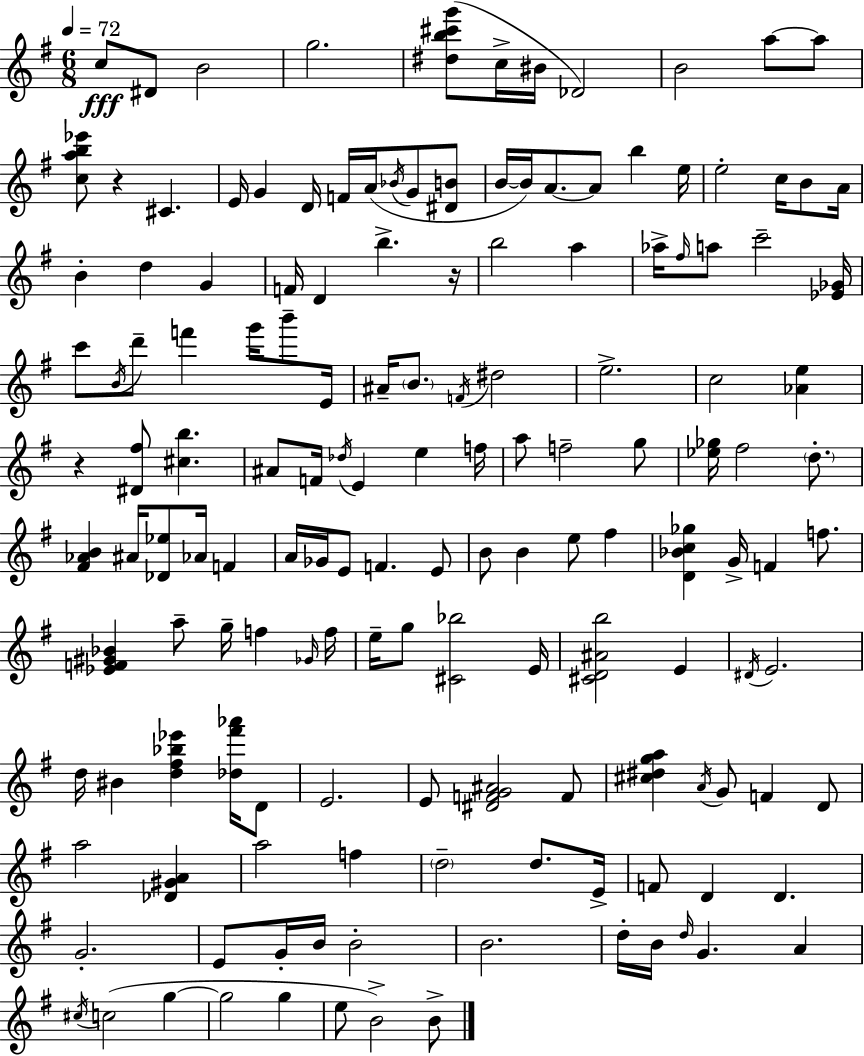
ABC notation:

X:1
T:
M:6/8
L:1/8
Q:1/4=72
K:Em
!fff!c ^D B4 | g6 | ([^db^c'g'] !accent!=c/2 ^B/2 _D4) | B4 a- a |
[cab_e'] z2 ^C3 | E/2 G2 D/2 =F/2 (A/2 {/_B/2} G [^D=B] | B/2- B/2) A3/2- A b2 e/2 | .e4 c/2 B A/2 |
.B2 d2 G2 | =F/2 D2 !accent!b3 z/2 | b4 a2 | !accent!_a/2 {f/2} =a !tenuto!c'4 [_E_G]/2 |
c' {/B/2} !tenuto!d' =f'2 g'/2 !tenuto!b' E/2 | !tenuto!^A/2 B3/2 {/=F/2} ^d4 | !accent!e6 | c4 [_Ae]2 |
z2 [^Df] [^cb]3 | ^A =F/2 {/_d/2} E2 e2 =f/2 | a !tenuto!=f4 g | [_e_g]/2 f4 .d3/2 |
[F_AB]2 ^A/2 [_D_e] _A/2 =F2 | A/2 _G/2 E =F3 E | B B2 e f2 | [D_Bc_g]2 !accent!=G/2 =F2 =f3/2 |
[_E=F^G_B]2 !tenuto!a !tenuto!=g/2 =f2 {_G/2} =f/2 | !tenuto!e/2 g [^C_b]4 E/2 | [^CD^Ab]4 E2 | {/^D/2} E6 |
d/2 ^B2 [df_b_e']2 [_df'_a']/2 =D | E6 | E [^D=FG^A]4 =F | [^c^dga]2 {/A/2} G =F2 =D |
a4 [_D^GA]2 | a4 =f2 | !tenuto!d4 d3/2 !accent!E/2 | =F D2 D3 |
.G6 | E .G/2 B/2 .B4 | B6 | .d/2 B/2 {d/2} G3 A2 |
{/^c/2} (=c4 g2- | g4 g2 | e !accent!B4) !accent!B |]